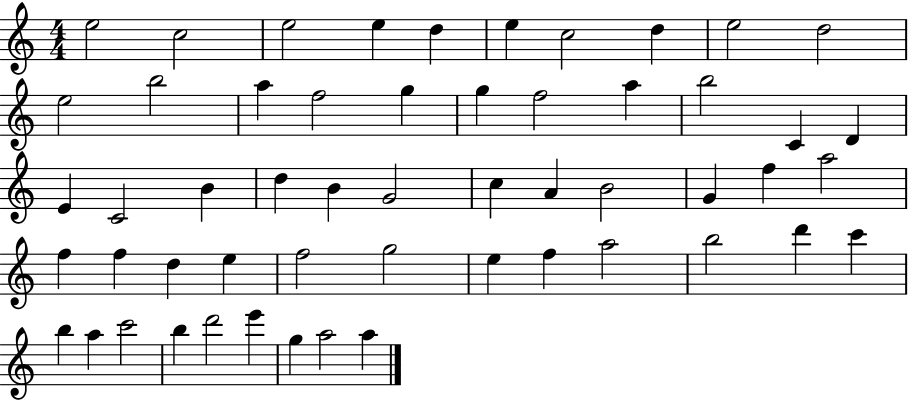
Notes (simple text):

E5/h C5/h E5/h E5/q D5/q E5/q C5/h D5/q E5/h D5/h E5/h B5/h A5/q F5/h G5/q G5/q F5/h A5/q B5/h C4/q D4/q E4/q C4/h B4/q D5/q B4/q G4/h C5/q A4/q B4/h G4/q F5/q A5/h F5/q F5/q D5/q E5/q F5/h G5/h E5/q F5/q A5/h B5/h D6/q C6/q B5/q A5/q C6/h B5/q D6/h E6/q G5/q A5/h A5/q